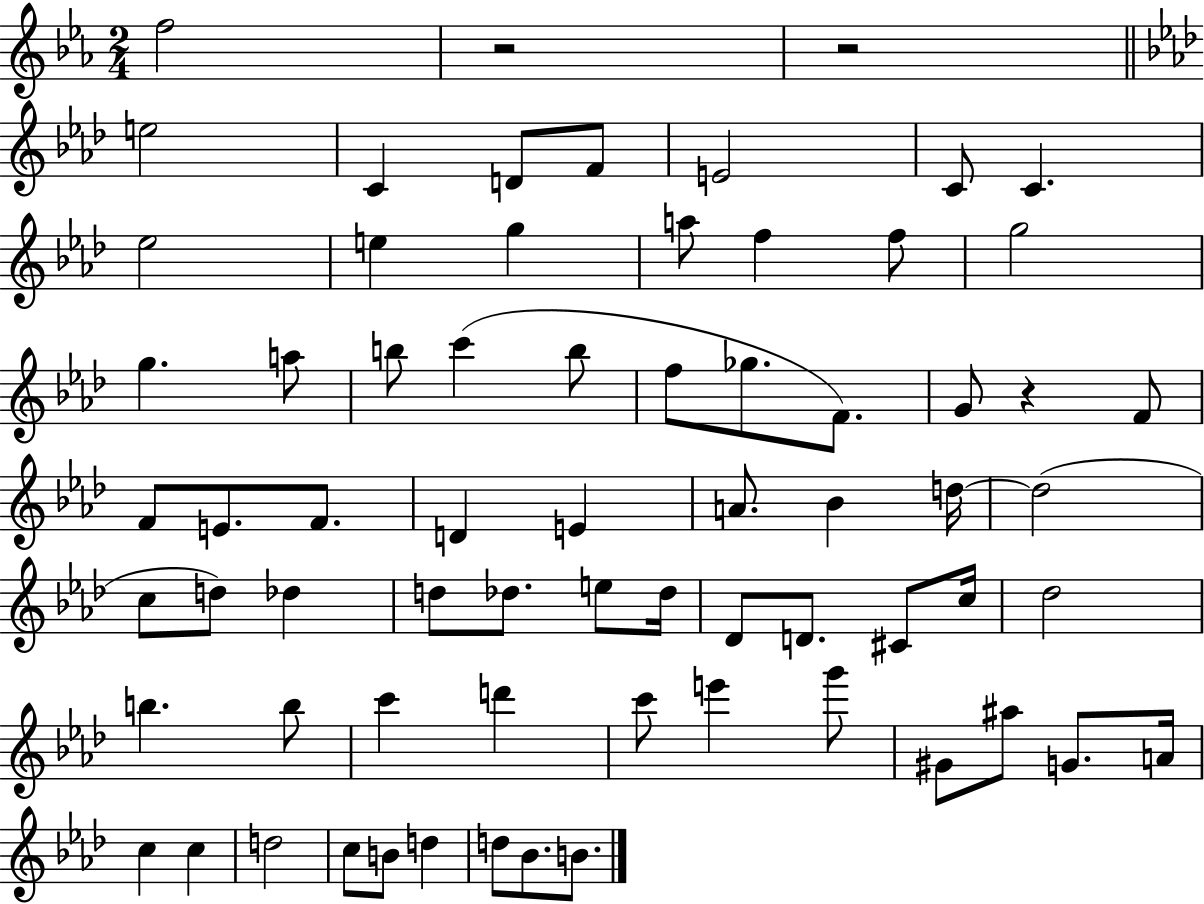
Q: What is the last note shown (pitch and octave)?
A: B4